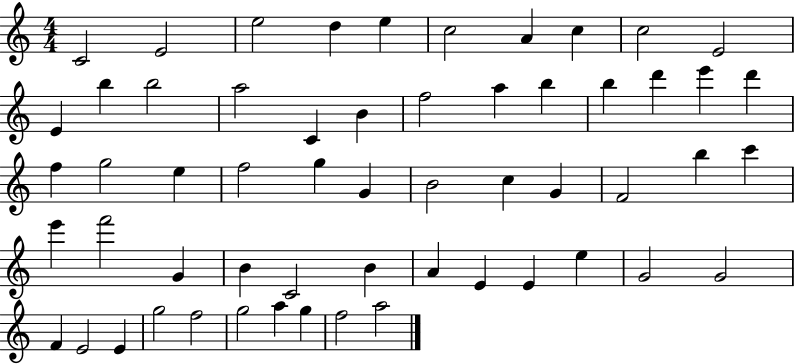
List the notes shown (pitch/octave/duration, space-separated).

C4/h E4/h E5/h D5/q E5/q C5/h A4/q C5/q C5/h E4/h E4/q B5/q B5/h A5/h C4/q B4/q F5/h A5/q B5/q B5/q D6/q E6/q D6/q F5/q G5/h E5/q F5/h G5/q G4/q B4/h C5/q G4/q F4/h B5/q C6/q E6/q F6/h G4/q B4/q C4/h B4/q A4/q E4/q E4/q E5/q G4/h G4/h F4/q E4/h E4/q G5/h F5/h G5/h A5/q G5/q F5/h A5/h